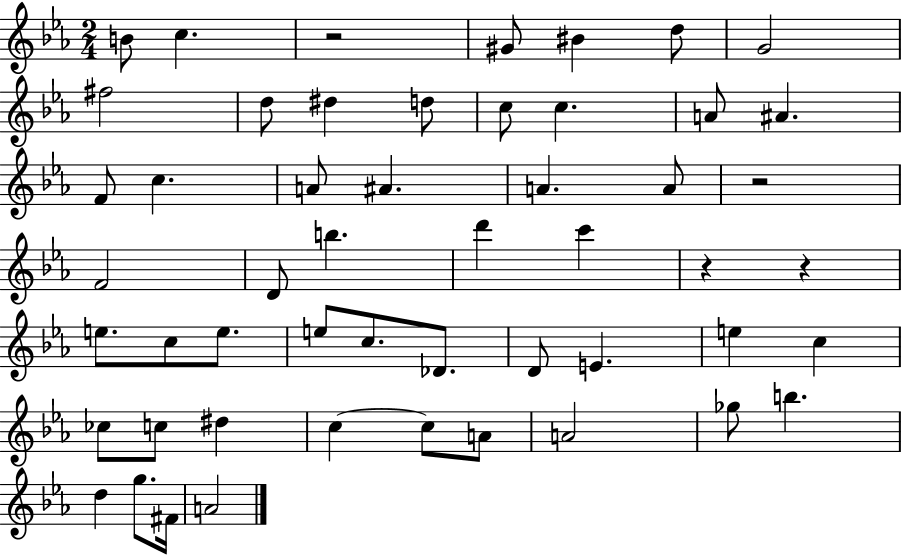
B4/e C5/q. R/h G#4/e B#4/q D5/e G4/h F#5/h D5/e D#5/q D5/e C5/e C5/q. A4/e A#4/q. F4/e C5/q. A4/e A#4/q. A4/q. A4/e R/h F4/h D4/e B5/q. D6/q C6/q R/q R/q E5/e. C5/e E5/e. E5/e C5/e. Db4/e. D4/e E4/q. E5/q C5/q Cb5/e C5/e D#5/q C5/q C5/e A4/e A4/h Gb5/e B5/q. D5/q G5/e. F#4/s A4/h